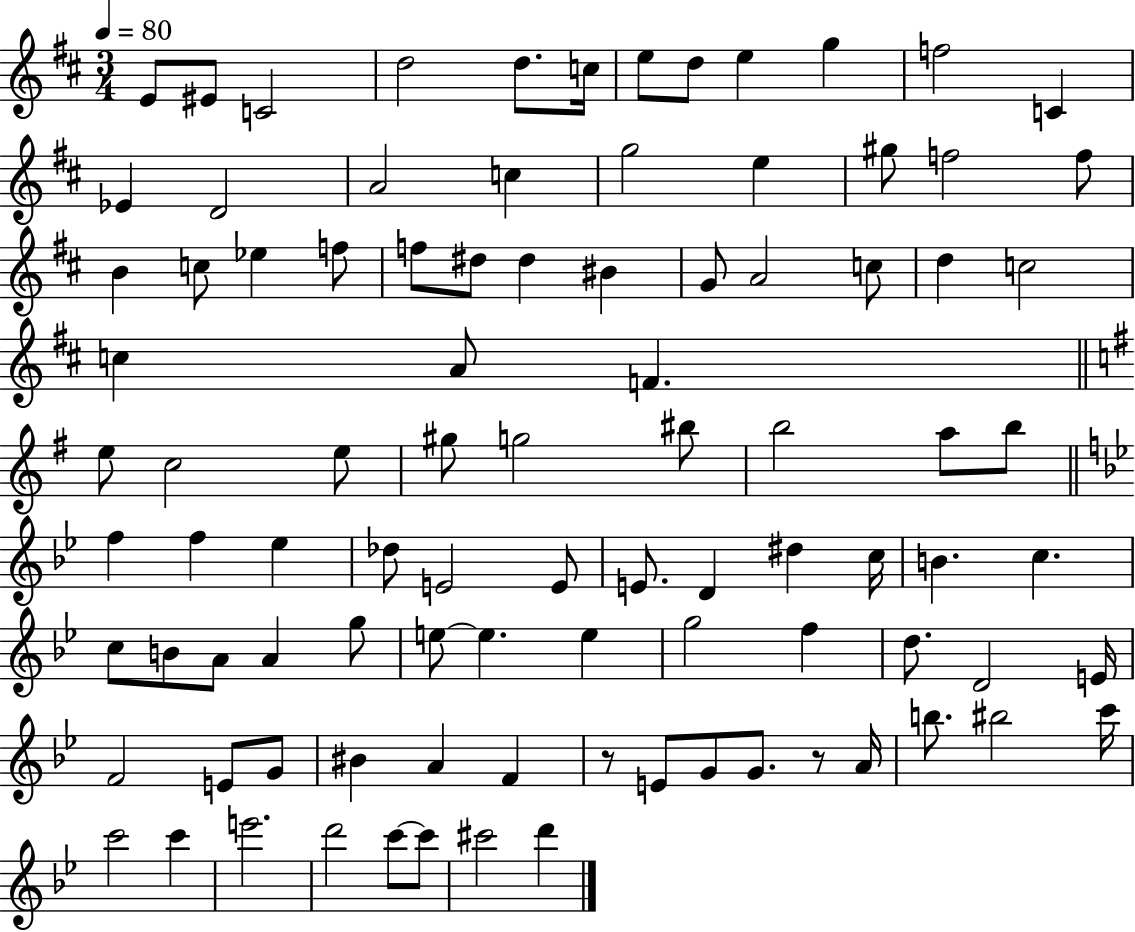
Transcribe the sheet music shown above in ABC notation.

X:1
T:
M:3/4
L:1/8
Q:1/4=80
K:D
E ^E =C4 | d4 d3/2 =c/2 | e d e2 g2 | =f4 =C2 |
_E2 D4 | A4 =c2 | g4 e2 | ^g =f4 =f |
B2 =c _e2 =f | =f ^d ^d2 ^B2 | G A4 =c | d2 =c4 |
=c2 A =F3 ||
K:G
e c4 e | ^g =g4 ^b | b4 a b ||
K:Bb
f2 f2 e2 | _d =E4 =E | =E3/2 D2 ^d2 c/2 | =B3 c3 |
c =B A A2 g | =e- =e3 =e2 | g4 f2 | d3/2 D4 =E/2 |
F4 =E G | ^B2 A2 F2 | z =E G G3/2 z A/2 | =b3/2 ^b4 c'/2 |
c'4 c'2 | =e'6 | d'4 c'- c' | ^c'4 d'2 |]